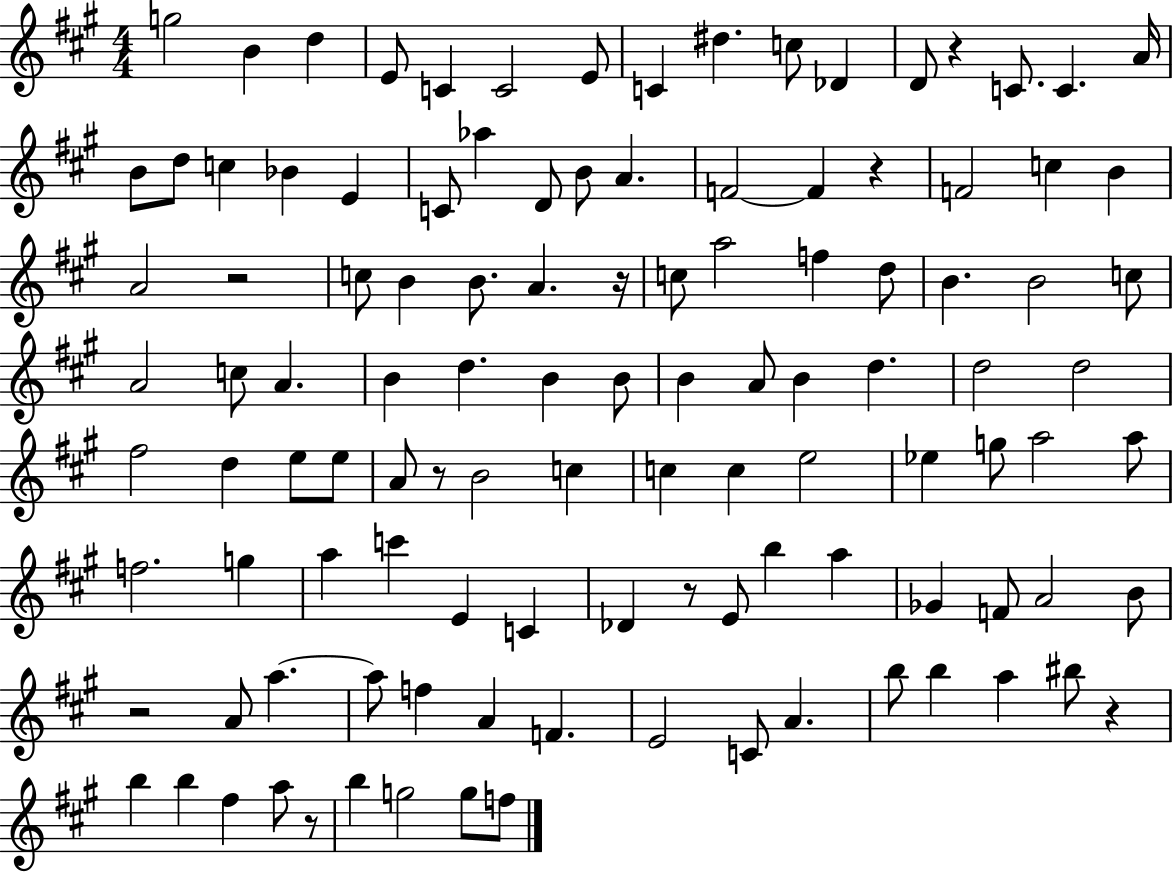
{
  \clef treble
  \numericTimeSignature
  \time 4/4
  \key a \major
  g''2 b'4 d''4 | e'8 c'4 c'2 e'8 | c'4 dis''4. c''8 des'4 | d'8 r4 c'8. c'4. a'16 | \break b'8 d''8 c''4 bes'4 e'4 | c'8 aes''4 d'8 b'8 a'4. | f'2~ f'4 r4 | f'2 c''4 b'4 | \break a'2 r2 | c''8 b'4 b'8. a'4. r16 | c''8 a''2 f''4 d''8 | b'4. b'2 c''8 | \break a'2 c''8 a'4. | b'4 d''4. b'4 b'8 | b'4 a'8 b'4 d''4. | d''2 d''2 | \break fis''2 d''4 e''8 e''8 | a'8 r8 b'2 c''4 | c''4 c''4 e''2 | ees''4 g''8 a''2 a''8 | \break f''2. g''4 | a''4 c'''4 e'4 c'4 | des'4 r8 e'8 b''4 a''4 | ges'4 f'8 a'2 b'8 | \break r2 a'8 a''4.~ | a''8 f''4 a'4 f'4. | e'2 c'8 a'4. | b''8 b''4 a''4 bis''8 r4 | \break b''4 b''4 fis''4 a''8 r8 | b''4 g''2 g''8 f''8 | \bar "|."
}